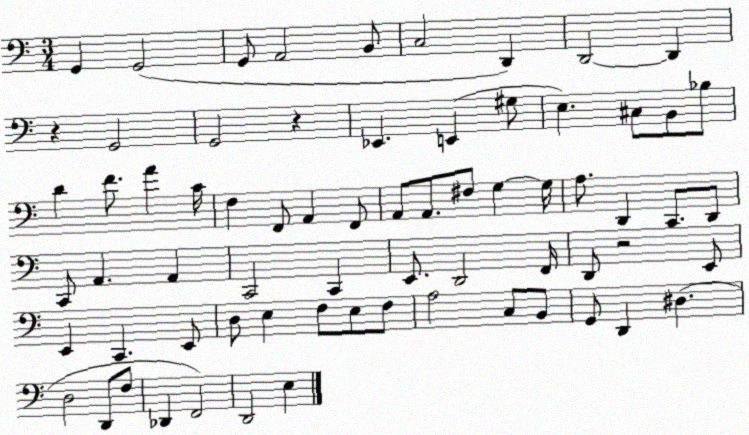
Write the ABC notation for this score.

X:1
T:
M:3/4
L:1/8
K:C clef=bass
G,,2 (G,,4 | G,, A,,4 B,, | C,4 D,,2) | D,,4- D,,2 |
z2 G,,4 | G,,4 z2 | _E,,3 (=E,,2 ^G, | E,3) ^C, B,, _B, |
D2 F3/2 A2 C/2 | F,2 F,, A,,2 F,, | A,, A,,3/2 ^F, G,2- G,/2 | A,3/2 D,,2 C,,3/2 D,, |
C,, A,,3 A,,2 | C,,4 C,,2 | E,,3/2 D,,4 F,,/2 | D,, z4 E,, |
E,,2 C,,3 E,, | D, E,2 F, E, F, | A,4 C, B,, | G,, D,,2 (^D,3 |
D,4 D,, F, | _D,,2 F,,4) | D,,4 E,2 |]